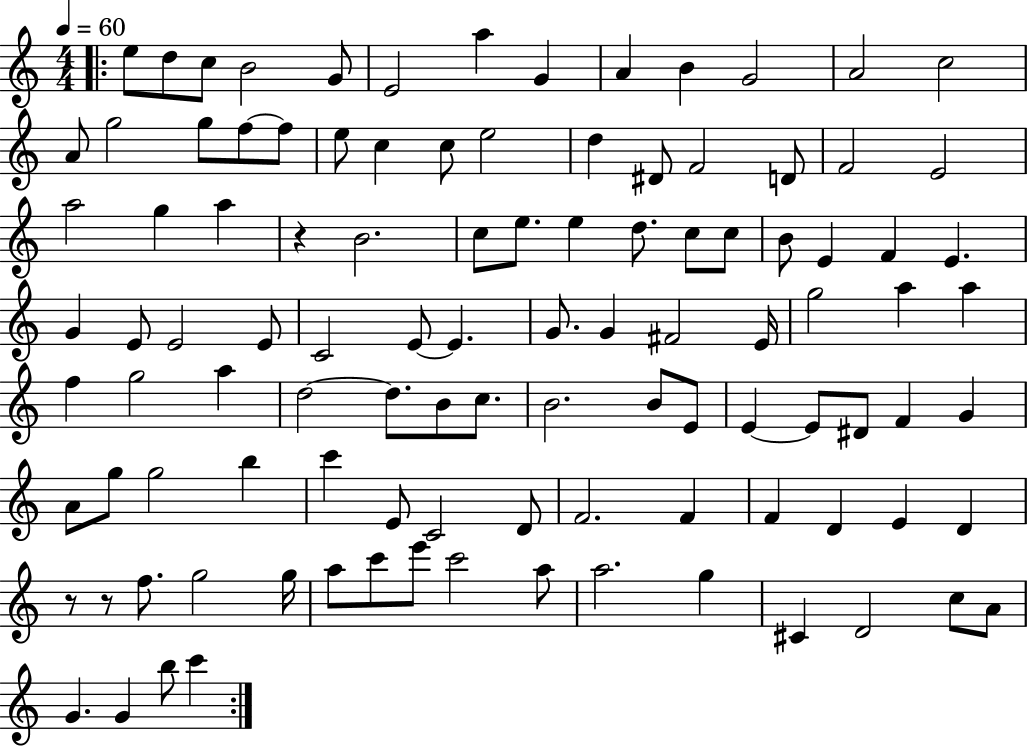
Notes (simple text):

E5/e D5/e C5/e B4/h G4/e E4/h A5/q G4/q A4/q B4/q G4/h A4/h C5/h A4/e G5/h G5/e F5/e F5/e E5/e C5/q C5/e E5/h D5/q D#4/e F4/h D4/e F4/h E4/h A5/h G5/q A5/q R/q B4/h. C5/e E5/e. E5/q D5/e. C5/e C5/e B4/e E4/q F4/q E4/q. G4/q E4/e E4/h E4/e C4/h E4/e E4/q. G4/e. G4/q F#4/h E4/s G5/h A5/q A5/q F5/q G5/h A5/q D5/h D5/e. B4/e C5/e. B4/h. B4/e E4/e E4/q E4/e D#4/e F4/q G4/q A4/e G5/e G5/h B5/q C6/q E4/e C4/h D4/e F4/h. F4/q F4/q D4/q E4/q D4/q R/e R/e F5/e. G5/h G5/s A5/e C6/e E6/e C6/h A5/e A5/h. G5/q C#4/q D4/h C5/e A4/e G4/q. G4/q B5/e C6/q